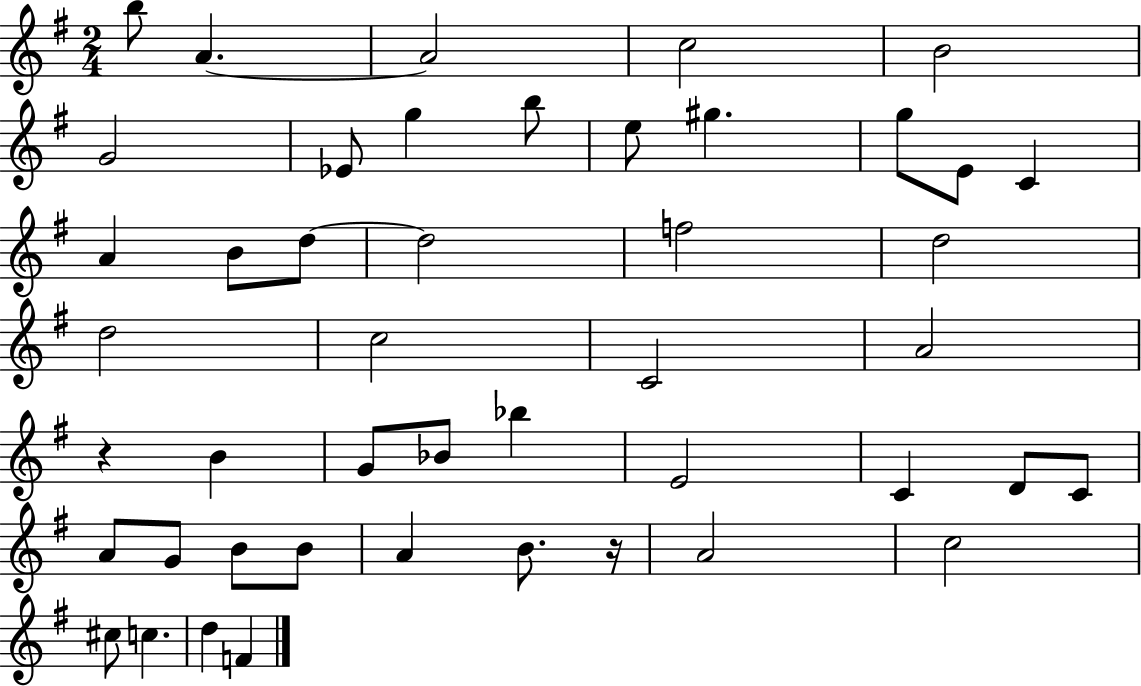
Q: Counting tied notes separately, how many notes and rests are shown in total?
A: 46